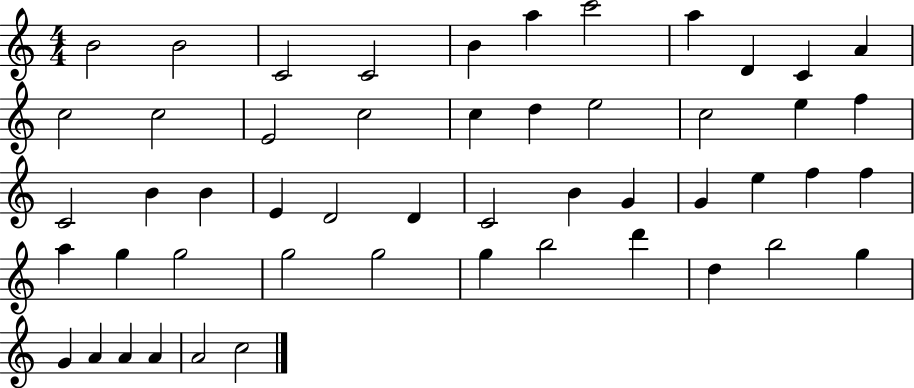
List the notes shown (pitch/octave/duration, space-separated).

B4/h B4/h C4/h C4/h B4/q A5/q C6/h A5/q D4/q C4/q A4/q C5/h C5/h E4/h C5/h C5/q D5/q E5/h C5/h E5/q F5/q C4/h B4/q B4/q E4/q D4/h D4/q C4/h B4/q G4/q G4/q E5/q F5/q F5/q A5/q G5/q G5/h G5/h G5/h G5/q B5/h D6/q D5/q B5/h G5/q G4/q A4/q A4/q A4/q A4/h C5/h